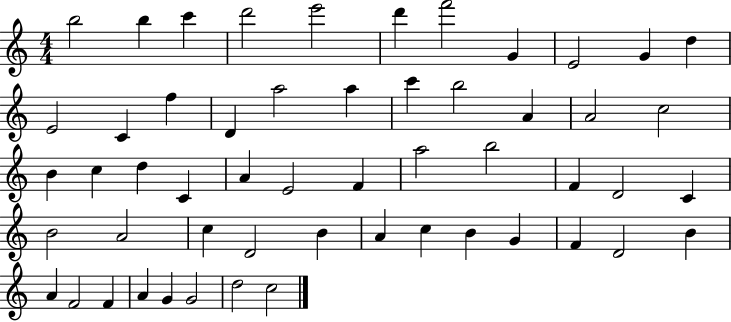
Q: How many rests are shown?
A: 0